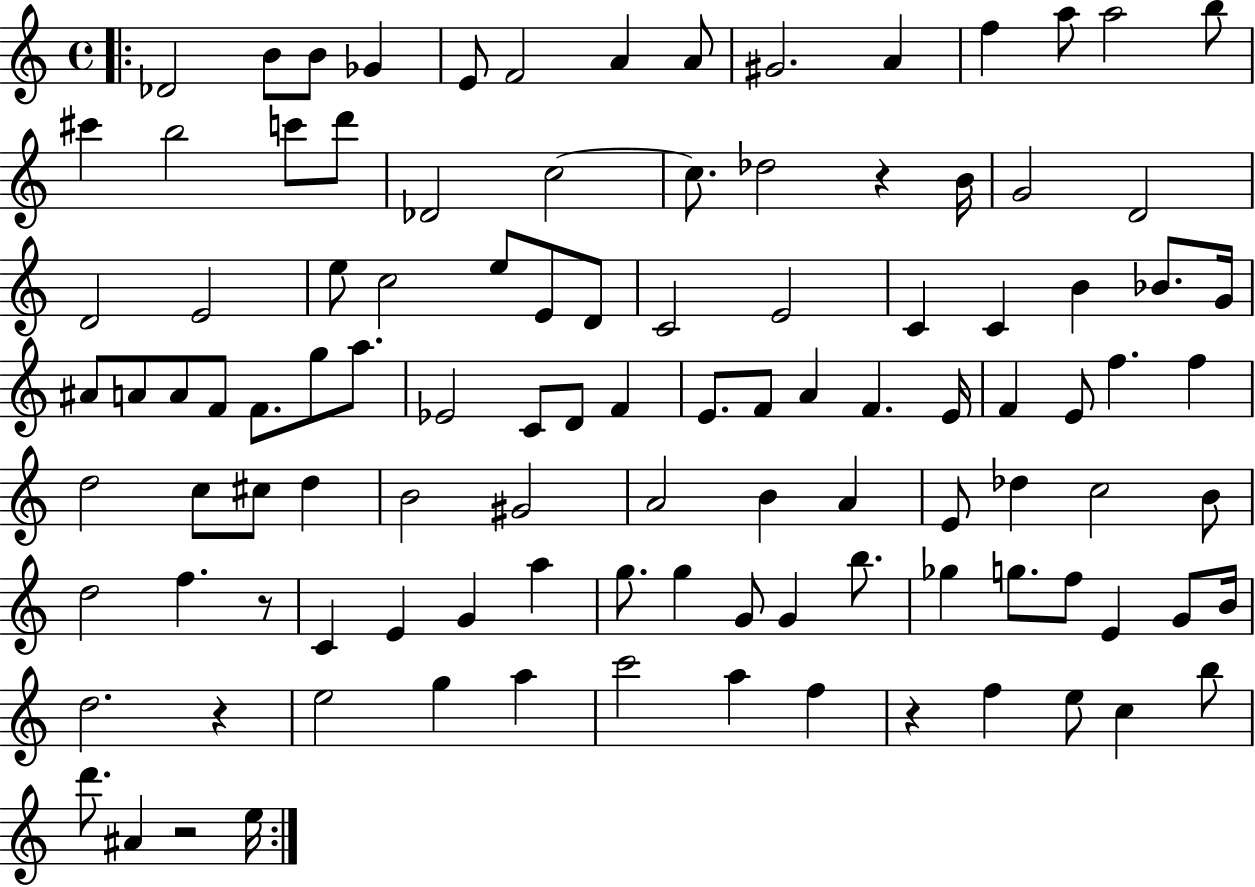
X:1
T:
M:C
L:1/8
K:C
|: _D4 B B _G2 | E F4 A2 A | ^G6 A2 | f2 a a4 b |
^c'2 b4 =c' d' | _D4 c4- | c3/2 _d4 z2 B/2 | G4 D4 |
D4 E4 | e c4 e E D | C4 E4 | C2 C2 B2 _B3/2 G/2 |
^A =A =A F F3/2 g =a3/2 | _E4 C D F2 | E3/2 F A2 F3 E/2 | F2 E f3 f2 |
d4 c ^c d2 | B4 ^G4 | A4 B2 A2 | E _d2 c4 B |
d4 f3 z | C2 E2 G2 a2 | g3/2 g2 G G2 b3/2 | _g2 =g3/2 f E2 =G B/2 |
d6 z2 | e4 g2 a2 | c'4 a2 f2 | z2 f2 e c2 b |
d'3/2 ^A2 z4 e/2 :|